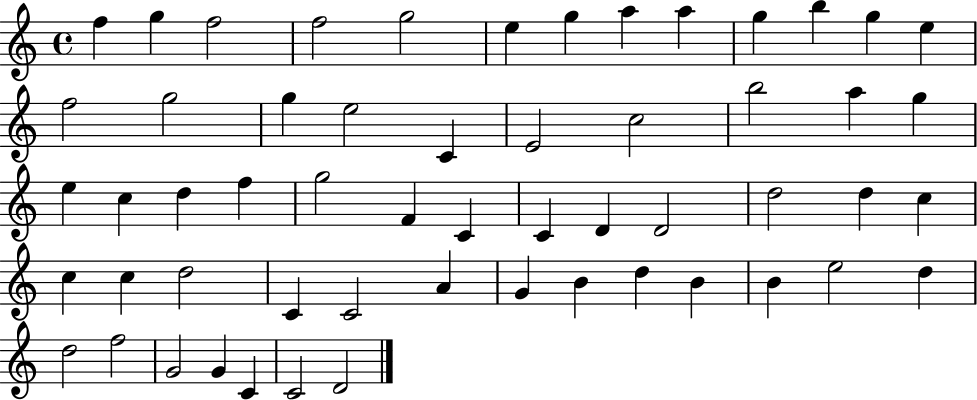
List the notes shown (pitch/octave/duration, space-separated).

F5/q G5/q F5/h F5/h G5/h E5/q G5/q A5/q A5/q G5/q B5/q G5/q E5/q F5/h G5/h G5/q E5/h C4/q E4/h C5/h B5/h A5/q G5/q E5/q C5/q D5/q F5/q G5/h F4/q C4/q C4/q D4/q D4/h D5/h D5/q C5/q C5/q C5/q D5/h C4/q C4/h A4/q G4/q B4/q D5/q B4/q B4/q E5/h D5/q D5/h F5/h G4/h G4/q C4/q C4/h D4/h